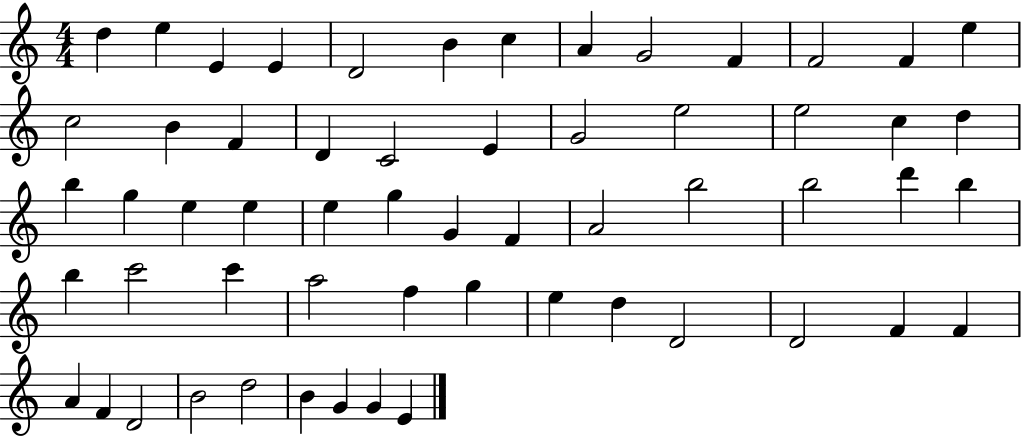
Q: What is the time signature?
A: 4/4